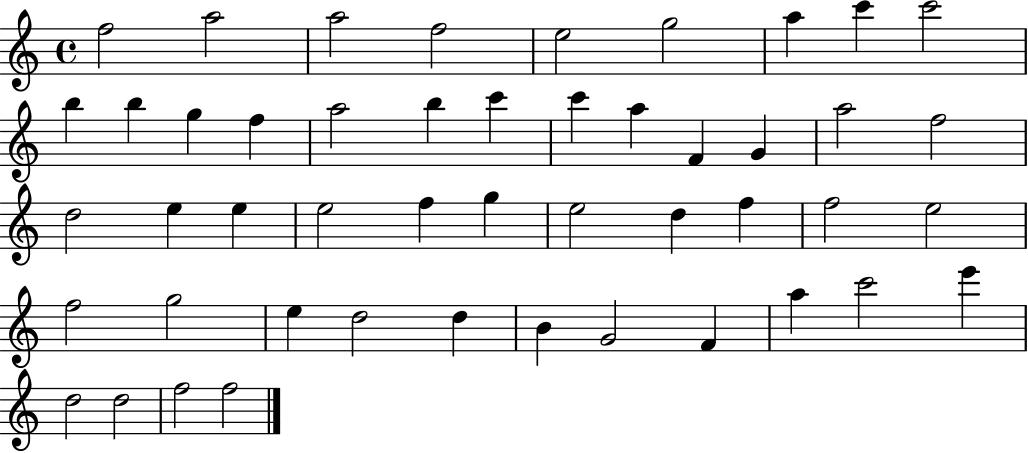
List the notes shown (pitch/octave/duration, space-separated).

F5/h A5/h A5/h F5/h E5/h G5/h A5/q C6/q C6/h B5/q B5/q G5/q F5/q A5/h B5/q C6/q C6/q A5/q F4/q G4/q A5/h F5/h D5/h E5/q E5/q E5/h F5/q G5/q E5/h D5/q F5/q F5/h E5/h F5/h G5/h E5/q D5/h D5/q B4/q G4/h F4/q A5/q C6/h E6/q D5/h D5/h F5/h F5/h